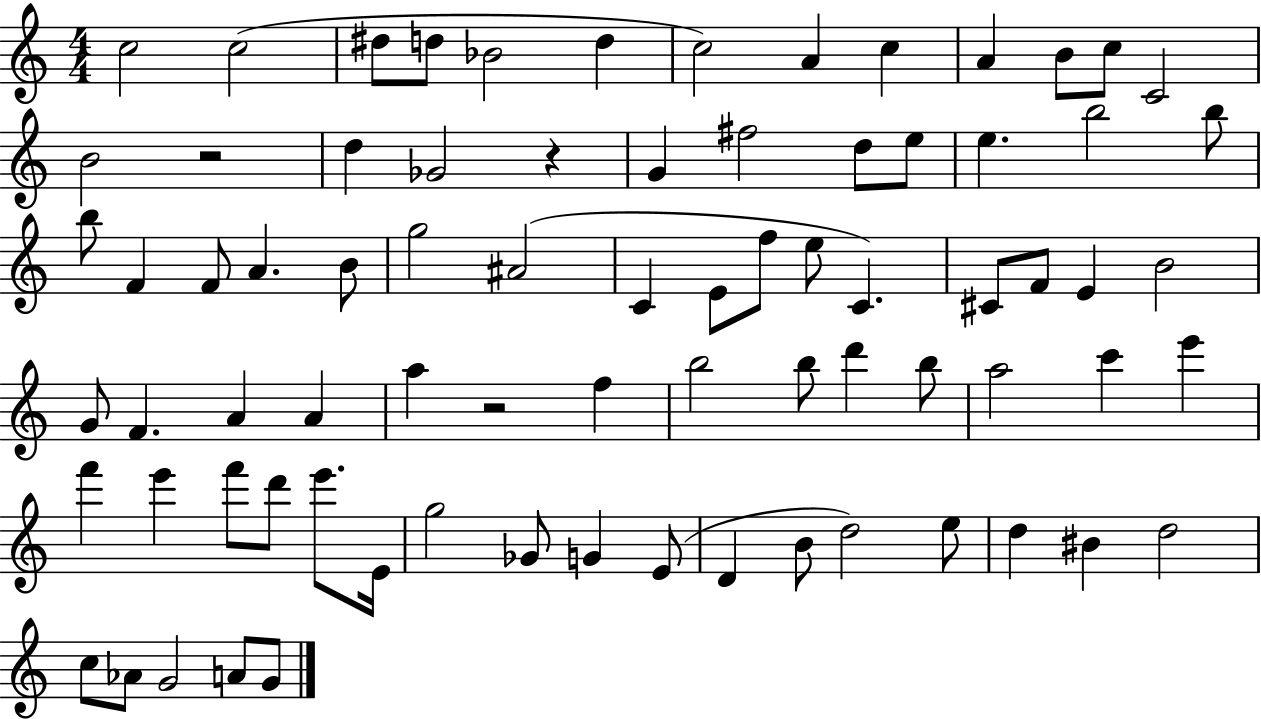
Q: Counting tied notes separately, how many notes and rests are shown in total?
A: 77